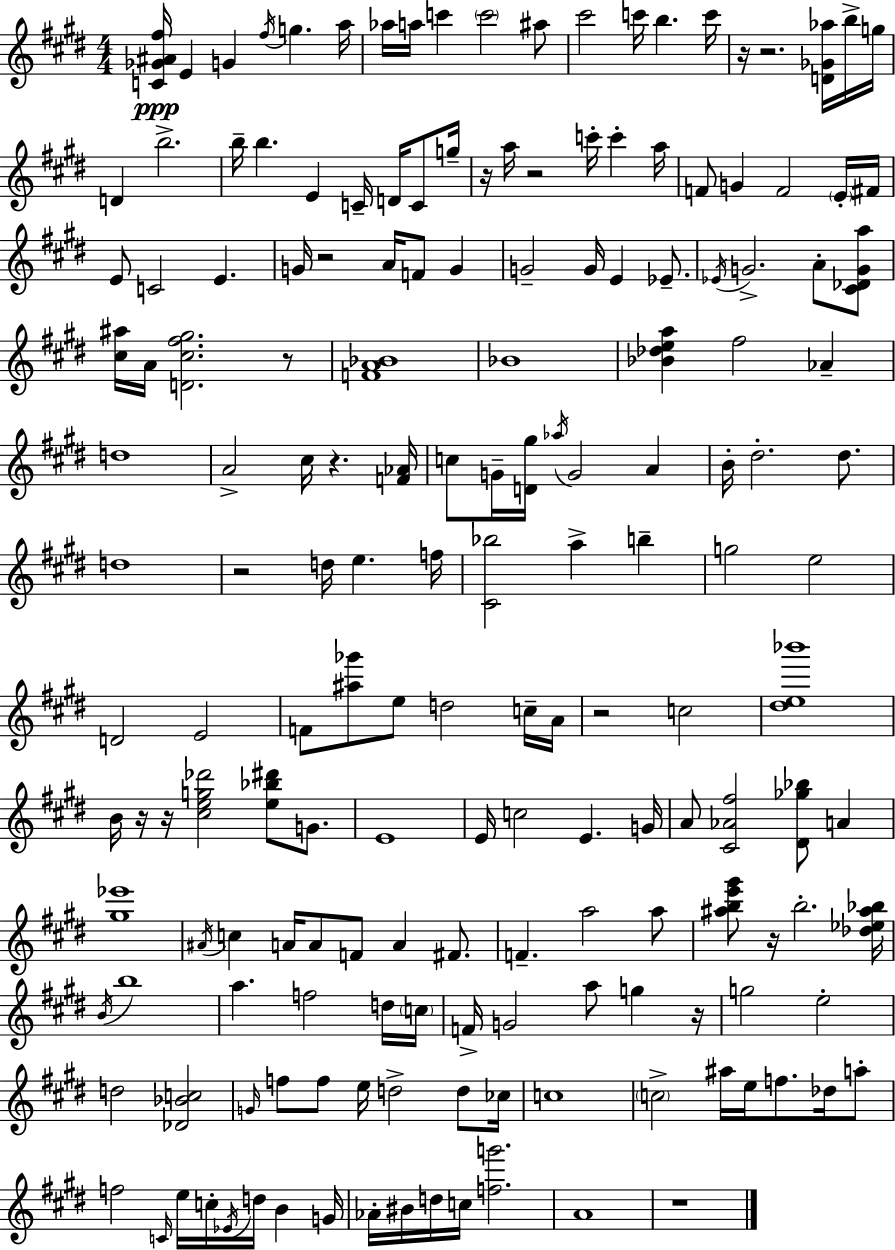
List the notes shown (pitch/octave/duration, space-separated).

[C4,Gb4,A#4,F#5]/s E4/q G4/q {F#5/s} G5/q. A5/s Ab5/s A5/s C6/q C6/h A#5/e C#6/h C6/s B5/q. C6/s R/s R/h. [D4,Gb4,Ab5]/s B5/s G5/s D4/q B5/h. B5/s B5/q. E4/q C4/s D4/s C4/e G5/s R/s A5/s R/h C6/s C6/q A5/s F4/e G4/q F4/h E4/s F#4/s E4/e C4/h E4/q. G4/s R/h A4/s F4/e G4/q G4/h G4/s E4/q Eb4/e. {Eb4/s} G4/h. A4/e [C#4,Db4,G4,A5]/e [C#5,A#5]/s A4/s [D4,C#5,F#5,G#5]/h. R/e [F4,A4,Bb4]/w Bb4/w [Bb4,Db5,E5,A5]/q F#5/h Ab4/q D5/w A4/h C#5/s R/q. [F4,Ab4]/s C5/e G4/s [D4,G#5]/s {Ab5/s} G4/h A4/q B4/s D#5/h. D#5/e. D5/w R/h D5/s E5/q. F5/s [C#4,Bb5]/h A5/q B5/q G5/h E5/h D4/h E4/h F4/e [A#5,Gb6]/e E5/e D5/h C5/s A4/s R/h C5/h [D#5,E5,Bb6]/w B4/s R/s R/s [C#5,E5,G5,Db6]/h [E5,Bb5,D#6]/e G4/e. E4/w E4/s C5/h E4/q. G4/s A4/e [C#4,Ab4,F#5]/h [D#4,Gb5,Bb5]/e A4/q [G#5,Eb6]/w {A#4/s} C5/q A4/s A4/e F4/e A4/q F#4/e. F4/q. A5/h A5/e [A#5,B5,E6,G#6]/e R/s B5/h. [Db5,Eb5,A#5,Bb5]/s {B4/s} B5/w A5/q. F5/h D5/s C5/s F4/s G4/h A5/e G5/q R/s G5/h E5/h D5/h [Db4,Bb4,C5]/h {G4/s} F5/e F5/e E5/s D5/h D5/e Cb5/s C5/w C5/h A#5/s E5/s F5/e. Db5/s A5/e F5/h {C4/s} E5/s C5/s {Eb4/s} D5/s B4/q G4/s Ab4/s B#4/s D5/s C5/s [F5,G6]/h. A4/w R/w